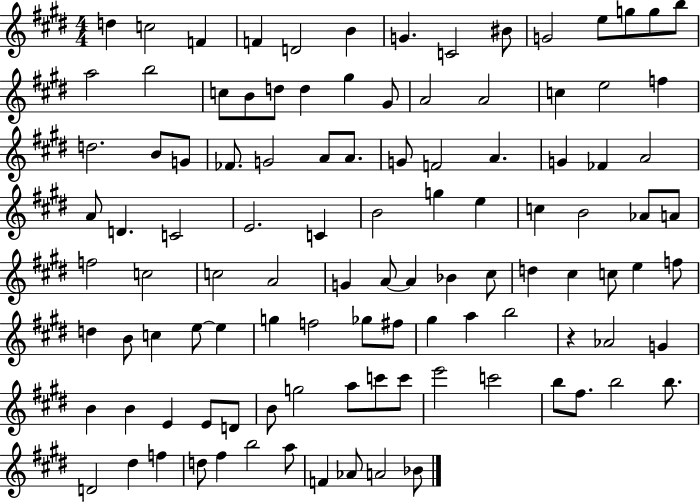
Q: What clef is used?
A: treble